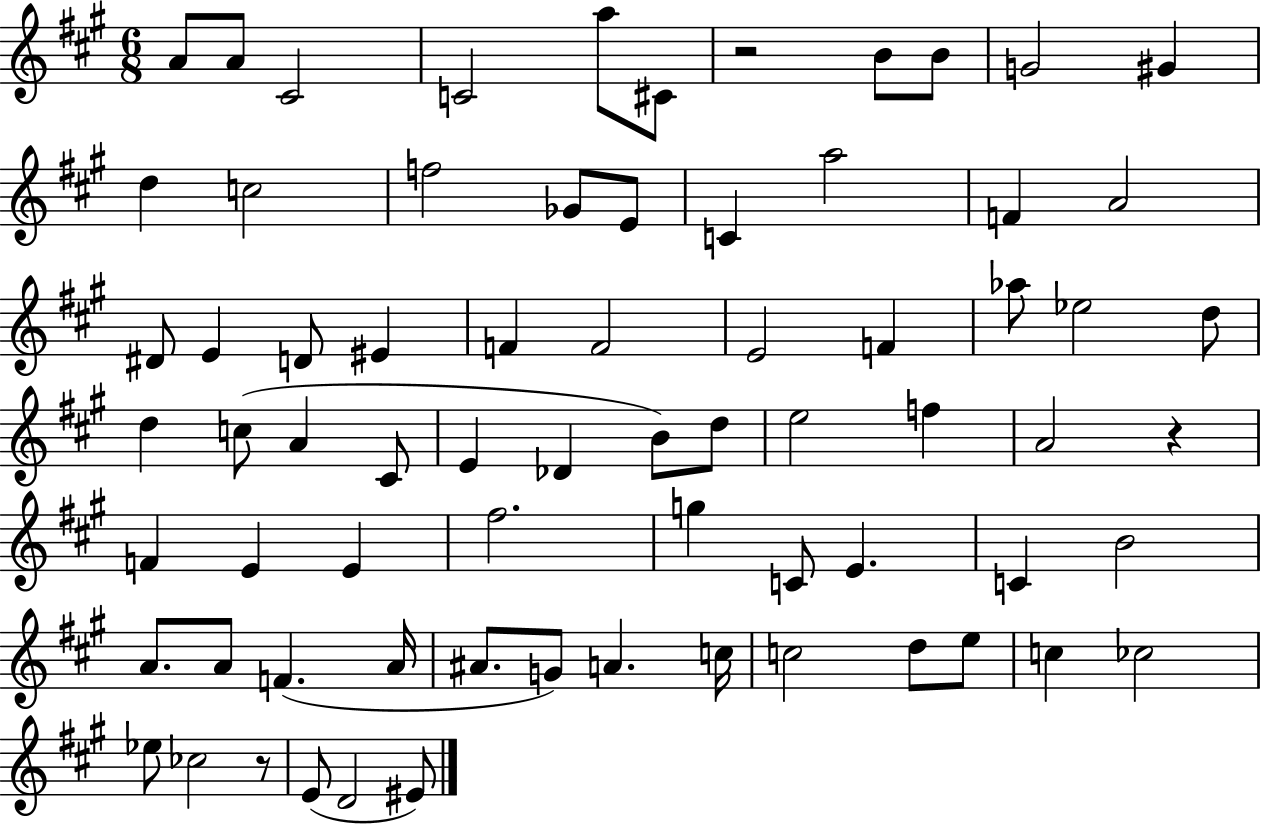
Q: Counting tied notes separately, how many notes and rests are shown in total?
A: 71